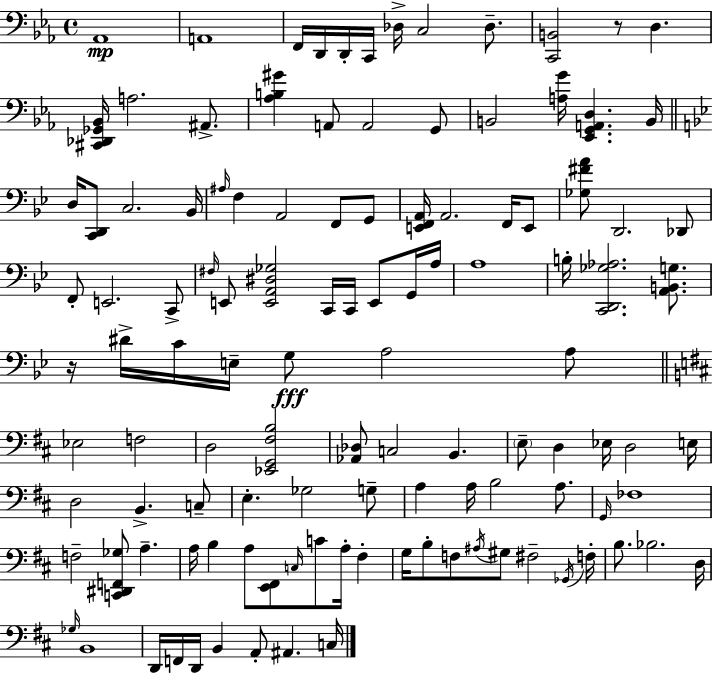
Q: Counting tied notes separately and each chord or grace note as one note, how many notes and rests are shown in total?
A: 116